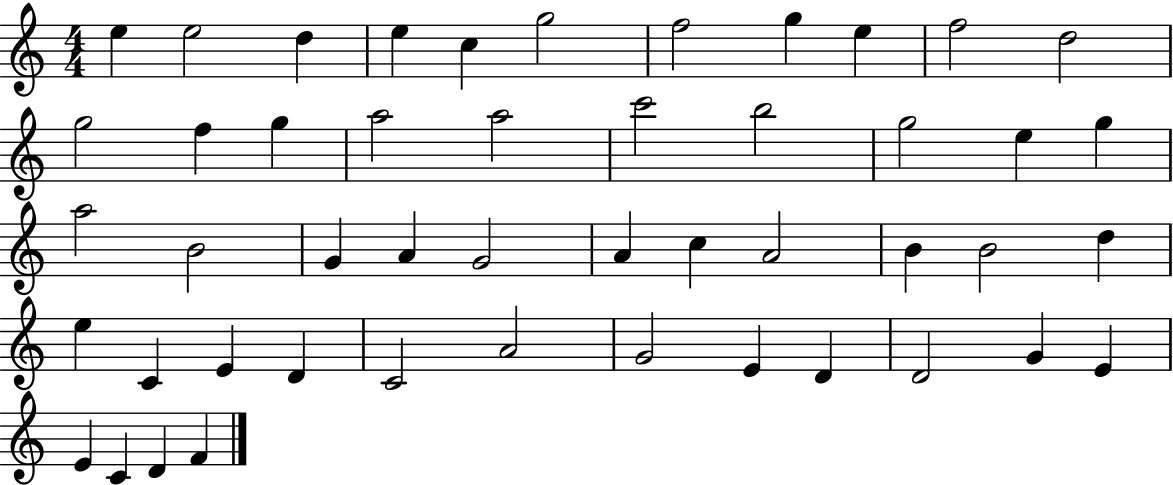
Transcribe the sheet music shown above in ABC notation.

X:1
T:
M:4/4
L:1/8
K:C
e2 e4 d2 | e2 c2 g4 | f4 g2 e2 | f4 d4 |
g4 f2 g2 | a4 a4 | c'4 b4 | g4 e2 g2 |
a4 B4 | G2 A2 G4 | A2 c2 A4 | B2 B4 d2 |
e2 C2 E2 D2 | C4 A4 | G4 E2 D2 | D4 G2 E2 |
E2 C2 D2 F2 |]